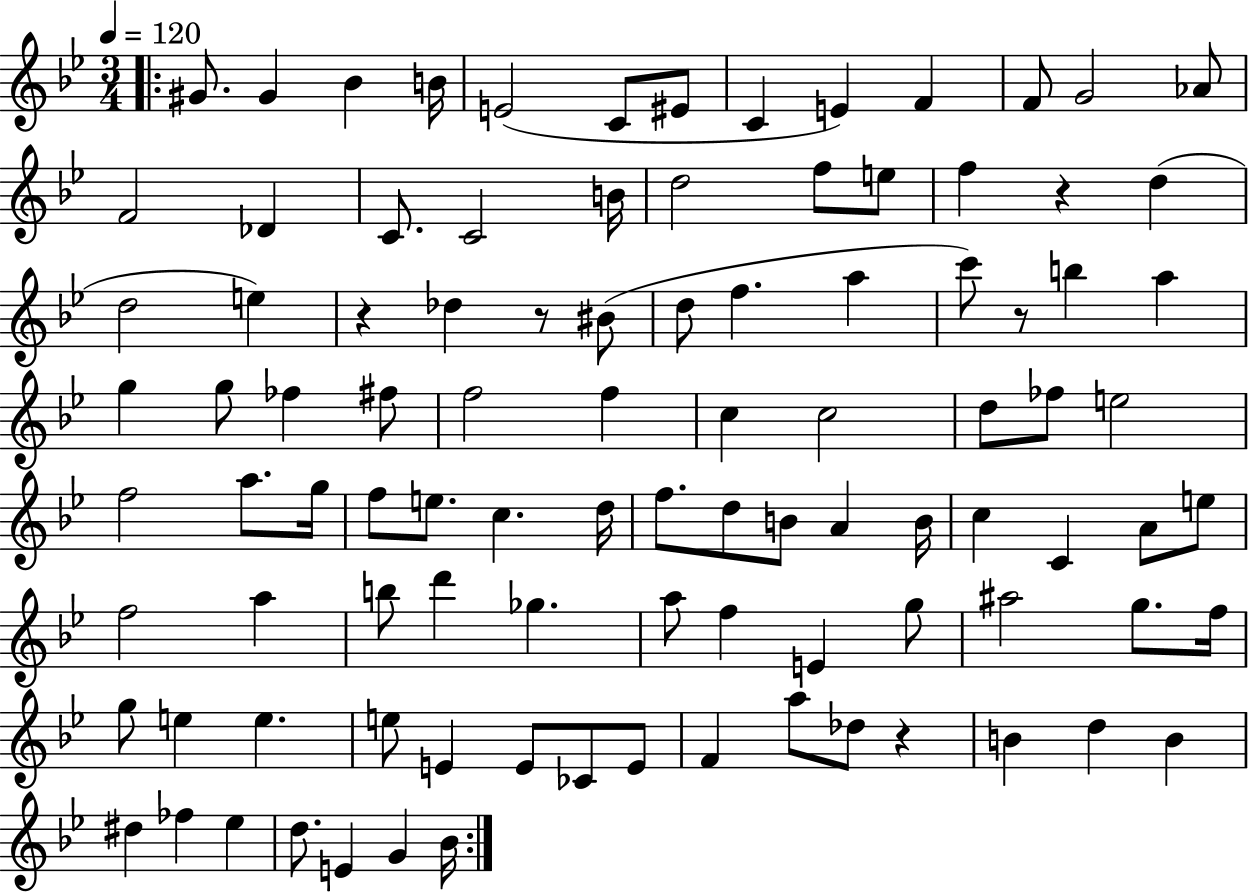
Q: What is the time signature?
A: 3/4